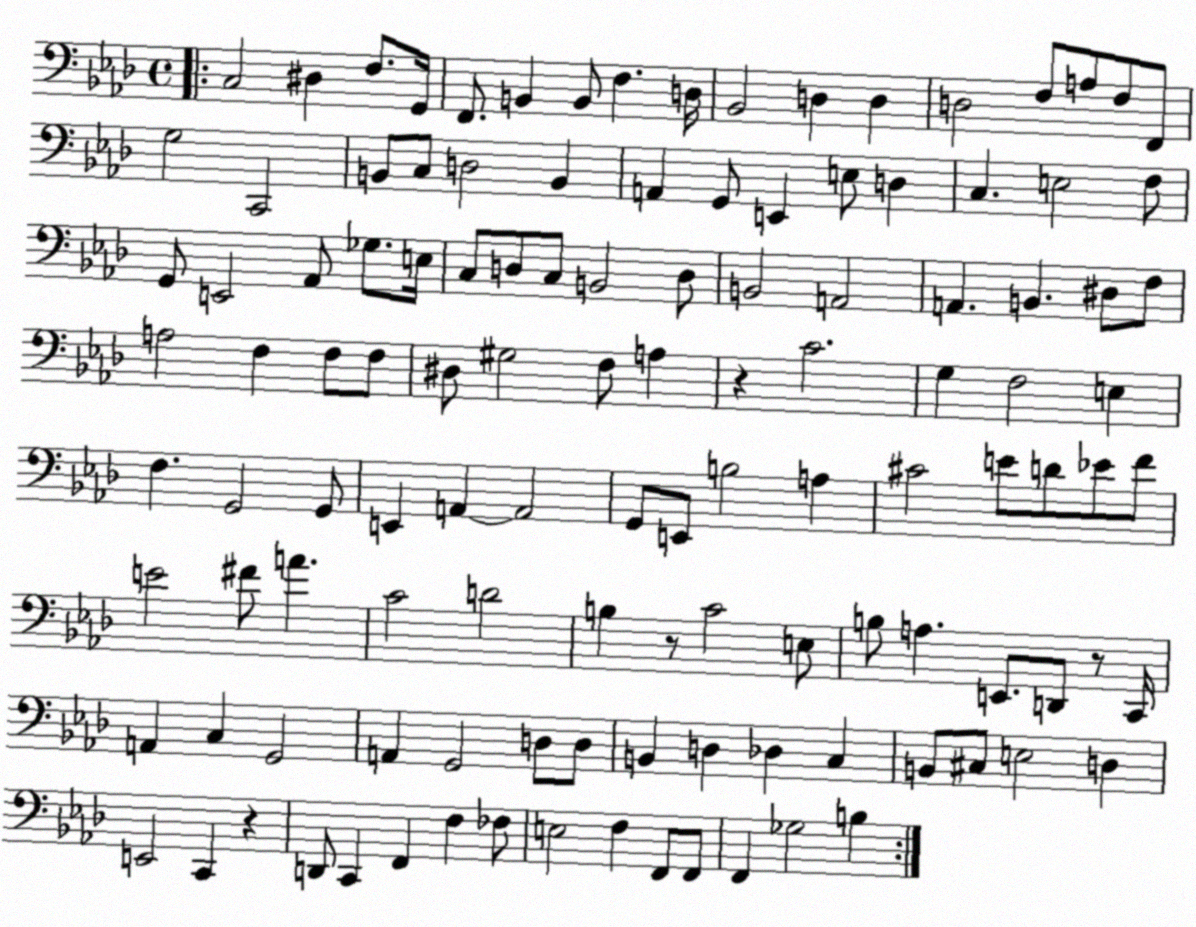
X:1
T:
M:C
L:1/8
K:Ab clef=bass
|: C,4 ^D,2 F,3/2 G,,/2 | F,,3/2 =B,,2 =B,, F,3 =D,/2 | B,,4 =D,2 =D,2 | =D,4 F, =A, F, F,, |
G,4 C,,4 | =B,, C, =D,4 =B,,2 | =A,,2 G,, =E,,2 =E, =D,2 | C,3 =E,4 F, |
G,, =E,,4 A,, _G,3/2 =E,/2 | C, =D, C, =B,,4 =D, | =B,,4 =A,,4 | =A,,3 =B,,3 ^D, F, |
=A,4 F,2 F, F, | ^D, ^G,4 F, =A,2 | z2 C6 | G,2 F,4 =E,2 |
F,3 G,,4 G,, | =E,,2 =A,,2- =A,,4 | G,, =E,, =B,4 =A,2 | ^C4 =E =D _E F |
=E4 ^F =A3 | C4 =D4 | =B,2 z C4 =E, | =B, =A,3 =E,,3/2 =D,, z C,,/2 |
=A,,2 C,2 G,,4 | =A,,2 G,,4 =D, =D, | =B,,2 =D,2 _D,2 C,2 | =B,, ^C, =E,4 =D,2 |
=E,,4 C,,2 z2 | =D,, C,,2 F,,2 F,2 _F, | =E,4 F,2 F,, F,, | F,,2 _G,4 =B,2 :|